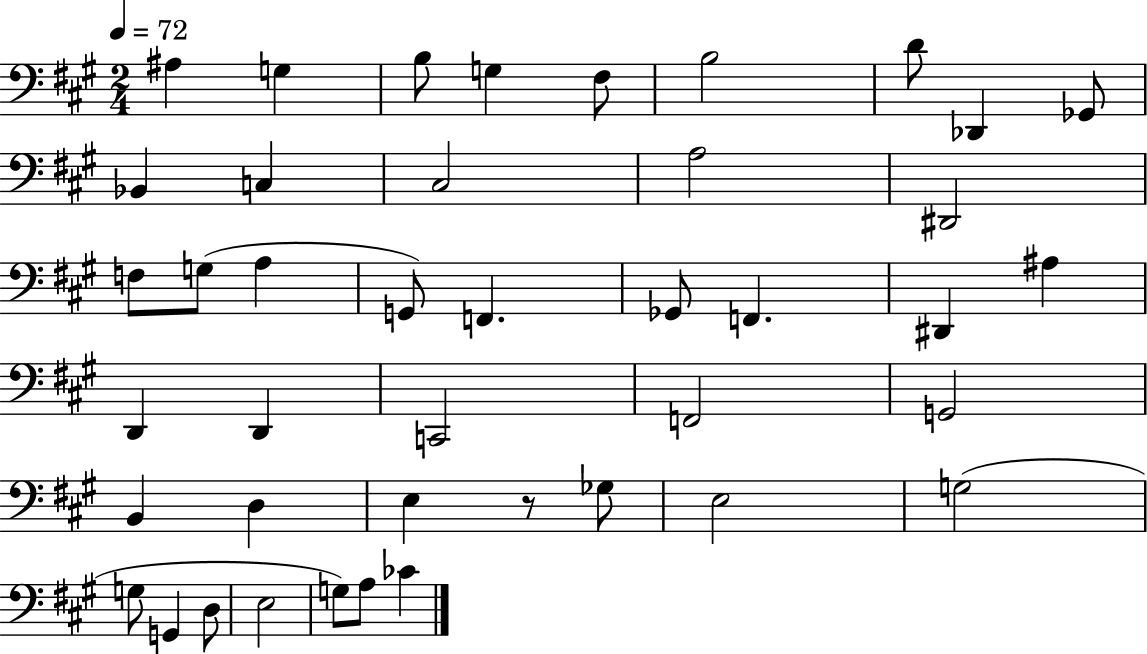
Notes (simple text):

A#3/q G3/q B3/e G3/q F#3/e B3/h D4/e Db2/q Gb2/e Bb2/q C3/q C#3/h A3/h D#2/h F3/e G3/e A3/q G2/e F2/q. Gb2/e F2/q. D#2/q A#3/q D2/q D2/q C2/h F2/h G2/h B2/q D3/q E3/q R/e Gb3/e E3/h G3/h G3/e G2/q D3/e E3/h G3/e A3/e Cb4/q